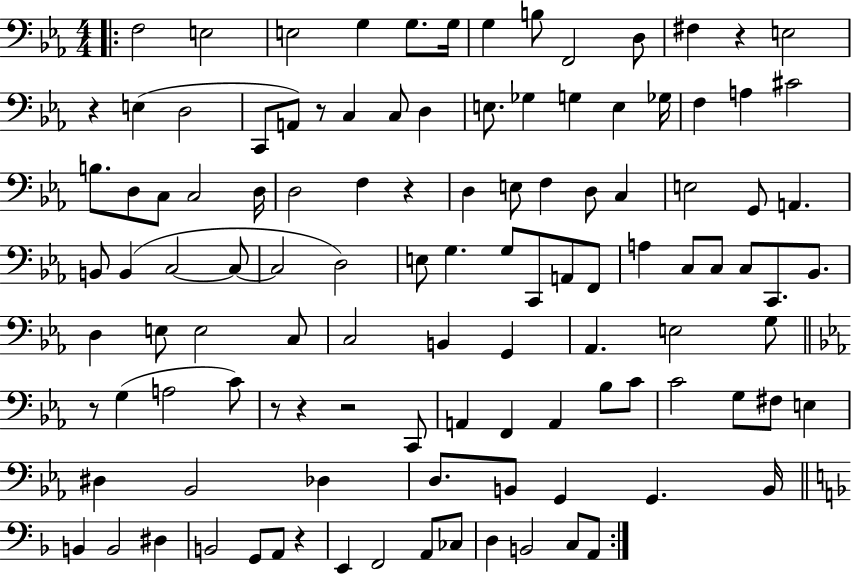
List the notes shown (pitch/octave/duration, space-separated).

F3/h E3/h E3/h G3/q G3/e. G3/s G3/q B3/e F2/h D3/e F#3/q R/q E3/h R/q E3/q D3/h C2/e A2/e R/e C3/q C3/e D3/q E3/e. Gb3/q G3/q E3/q Gb3/s F3/q A3/q C#4/h B3/e. D3/e C3/e C3/h D3/s D3/h F3/q R/q D3/q E3/e F3/q D3/e C3/q E3/h G2/e A2/q. B2/e B2/q C3/h C3/e C3/h D3/h E3/e G3/q. G3/e C2/e A2/e F2/e A3/q C3/e C3/e C3/e C2/e. Bb2/e. D3/q E3/e E3/h C3/e C3/h B2/q G2/q Ab2/q. E3/h G3/e R/e G3/q A3/h C4/e R/e R/q R/h C2/e A2/q F2/q A2/q Bb3/e C4/e C4/h G3/e F#3/e E3/q D#3/q Bb2/h Db3/q D3/e. B2/e G2/q G2/q. B2/s B2/q B2/h D#3/q B2/h G2/e A2/e R/q E2/q F2/h A2/e Cb3/e D3/q B2/h C3/e A2/e